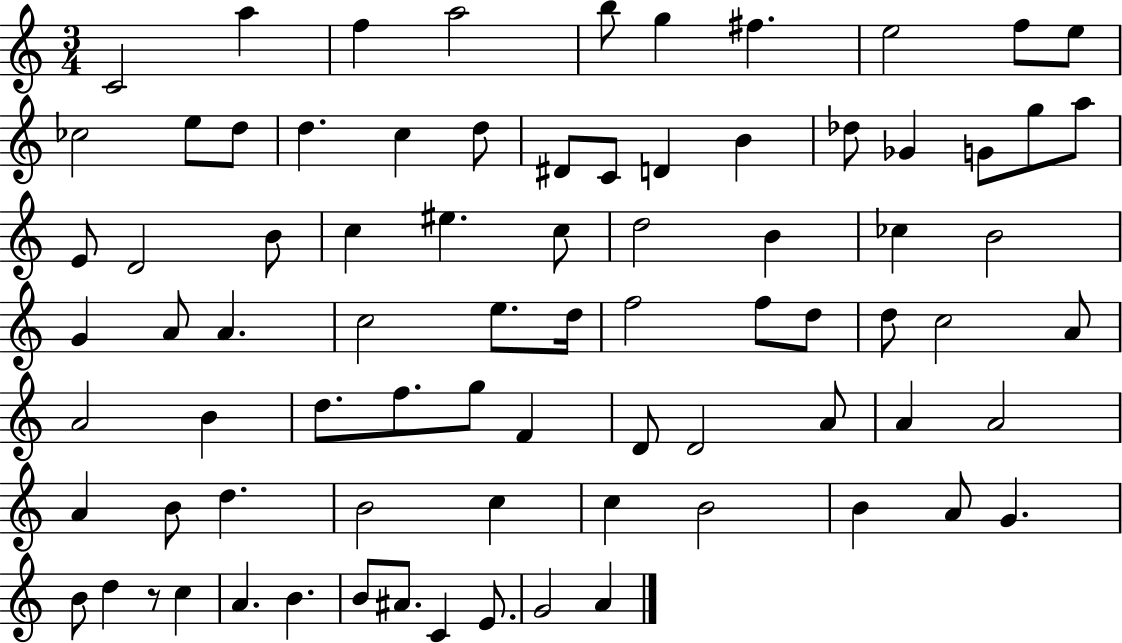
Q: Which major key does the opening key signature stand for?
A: C major